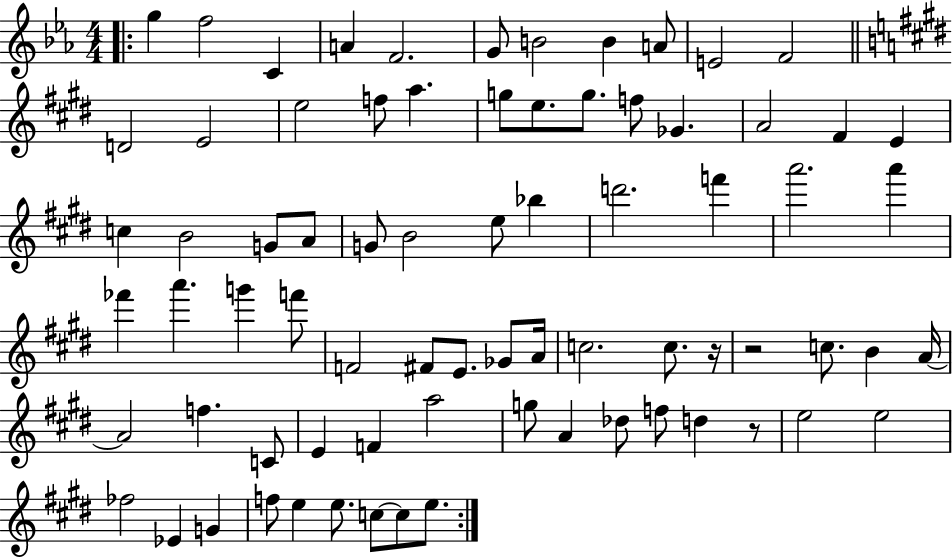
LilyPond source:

{
  \clef treble
  \numericTimeSignature
  \time 4/4
  \key ees \major
  \repeat volta 2 { \bar ".|:" g''4 f''2 c'4 | a'4 f'2. | g'8 b'2 b'4 a'8 | e'2 f'2 | \break \bar "||" \break \key e \major d'2 e'2 | e''2 f''8 a''4. | g''8 e''8. g''8. f''8 ges'4. | a'2 fis'4 e'4 | \break c''4 b'2 g'8 a'8 | g'8 b'2 e''8 bes''4 | d'''2. f'''4 | a'''2. a'''4 | \break fes'''4 a'''4. g'''4 f'''8 | f'2 fis'8 e'8. ges'8 a'16 | c''2. c''8. r16 | r2 c''8. b'4 a'16~ | \break a'2 f''4. c'8 | e'4 f'4 a''2 | g''8 a'4 des''8 f''8 d''4 r8 | e''2 e''2 | \break fes''2 ees'4 g'4 | f''8 e''4 e''8. c''8~ c''8 e''8. | }
}